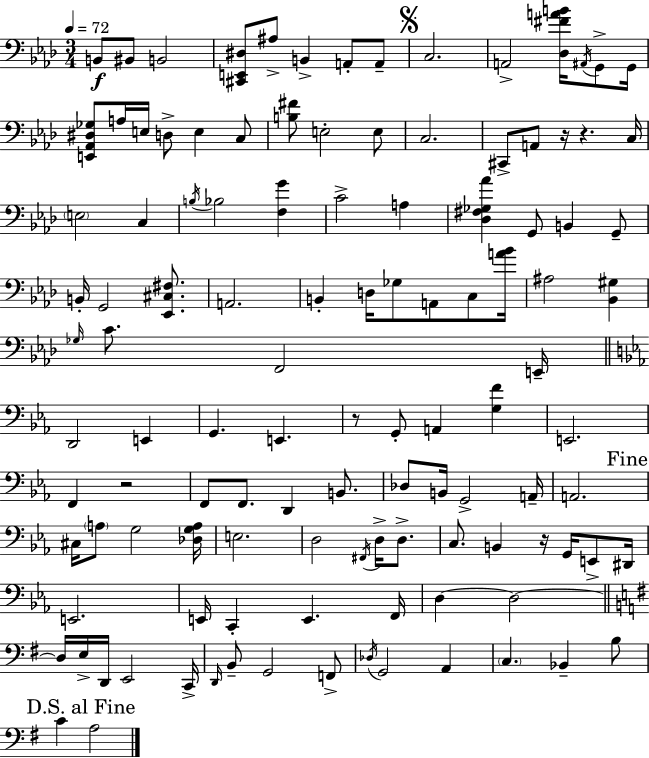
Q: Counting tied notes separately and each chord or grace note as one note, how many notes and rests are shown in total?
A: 115